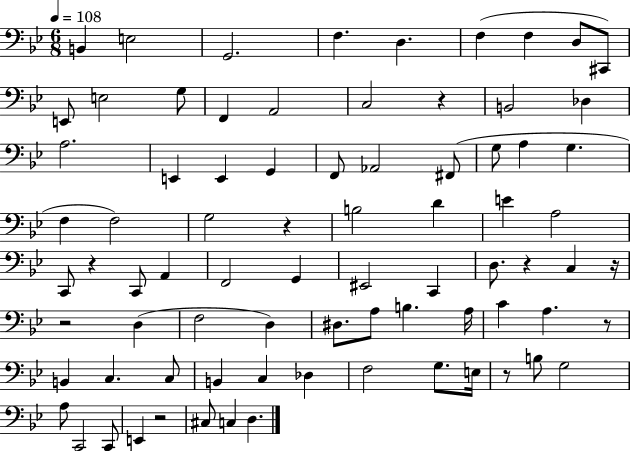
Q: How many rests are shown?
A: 9